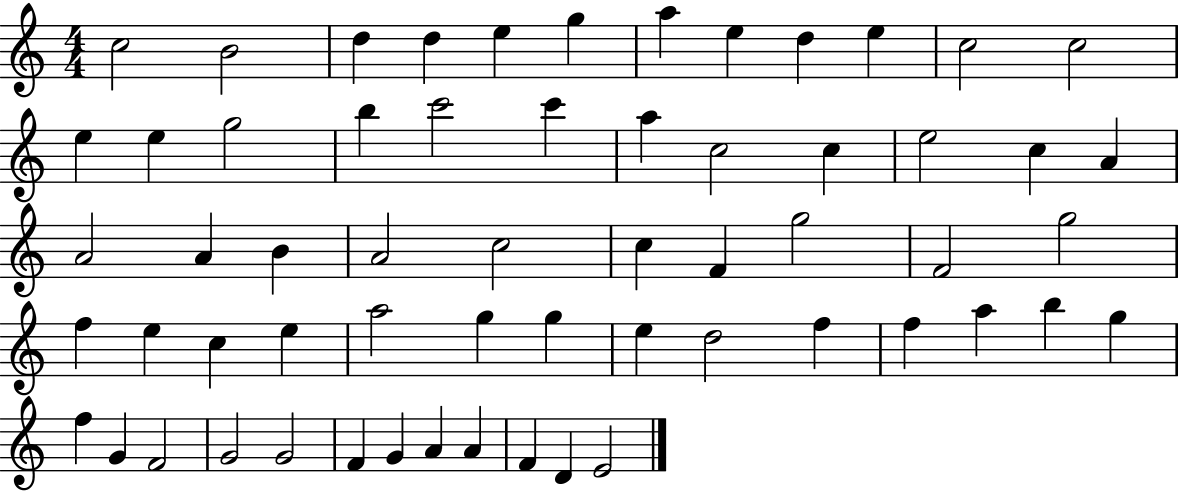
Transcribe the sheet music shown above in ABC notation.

X:1
T:
M:4/4
L:1/8
K:C
c4 B4 | d2 d2 e2 g2 | a2 e2 d2 e2 | c4 c4 |
e2 e2 g4 | b2 c'4 c'2 | a2 c4 c2 | e4 c2 A2 |
A4 A2 B2 | A4 c4 | c2 F2 g4 | F4 g4 |
f2 e2 c2 e2 | a4 g2 g2 | e2 d4 f2 | f2 a2 b2 g2 |
f2 G2 F4 | G4 G4 | F2 G2 A2 A2 | F2 D2 E4 |]